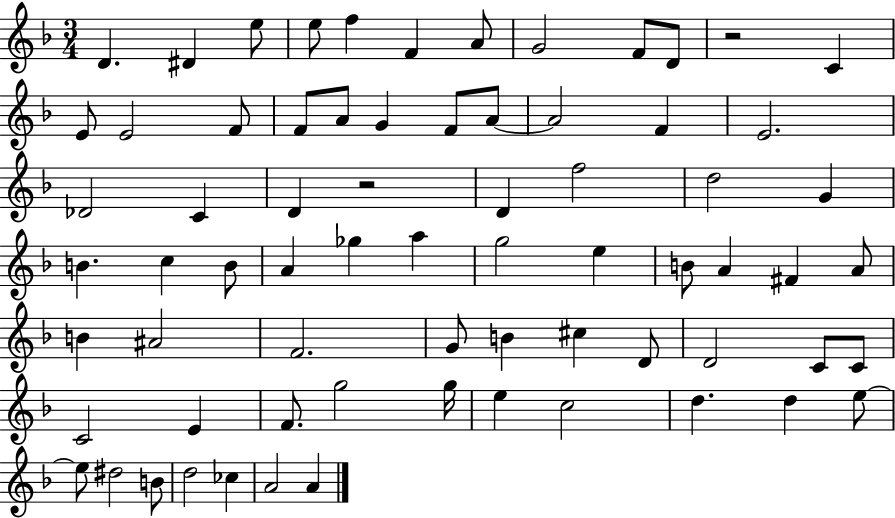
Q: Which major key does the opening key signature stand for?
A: F major